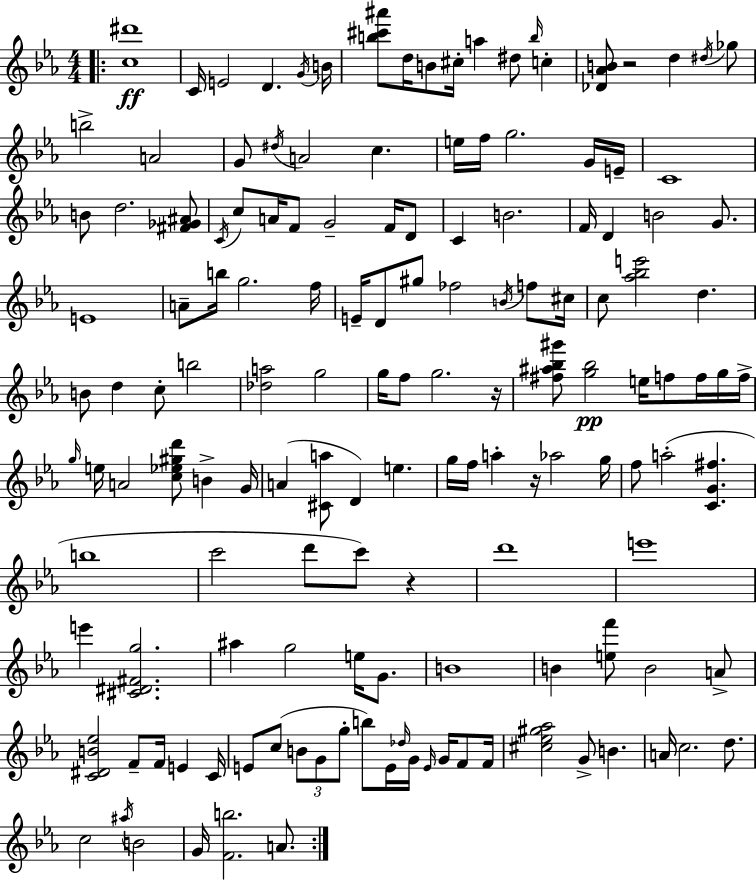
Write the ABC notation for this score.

X:1
T:
M:4/4
L:1/8
K:Cm
|: !ff![c^d']8 | C/2 =E4 D3 {/G/2} =B/2 | [=b^c'^a'] d/2 =B .^c/2 =a2 ^d {=b/2} .=c2 | [_DA=B] z4 =d2 {/^d/2} _g |
!accent!=b4 =A4 | G {/^d/2} =A4 c3 | =e/2 f/2 g6 G/2 !tenuto!=E/2 | C8 |
=B d6 [^F_G^A] | {/C/2} c =A/2 F !tenuto!G4 F/2 D | C2 =B6 | F/2 D2 =B4 G3/2 |
=E8 | !tenuto!=A =b/2 g6 f/2 | !tenuto!=E/2 D ^g _f4 {/=B/2} =f ^c/2 | c [ab=e']4 d3 |
=B d2 .c =b4 | [_d=a]4 g4 | g/2 f g6 z/2 | [^f^ab^g'] !pp![=gb]4 =e/2 =f =f/2 =g/2 !accent!=f/2 |
{g/2} =e/2 =A4 [c_e^gd'] !accent!=B2 =G/2 | (=A2 [^C=a] D2) =e3 | g/2 f/2 .=a2 z/2 _a4 g/2 | f (.=a4 [CG^f]3 |
=b8 | c'4 d' c') z2 | d'8 | =e'8 |
=e'2 [^C^D^Fg]6 | ^a2 g4 =e/2 G3/2 | =B8 | =B2 [=ef'] =B4 !accent!=A |
[C^D=Be]4 !tenuto!F F/2 =E2 C/2 | =E (c (3=B G .g =b) =E/2 {_d/2} G/2 {=E/2} G/2 F F/2 | [^ce^ga]4 !accent!=G =B3 | =A/2 c6 d3/2 |
c4 {/^a/2} =B4 | G/2 [F=b]6 =A3/2 :|